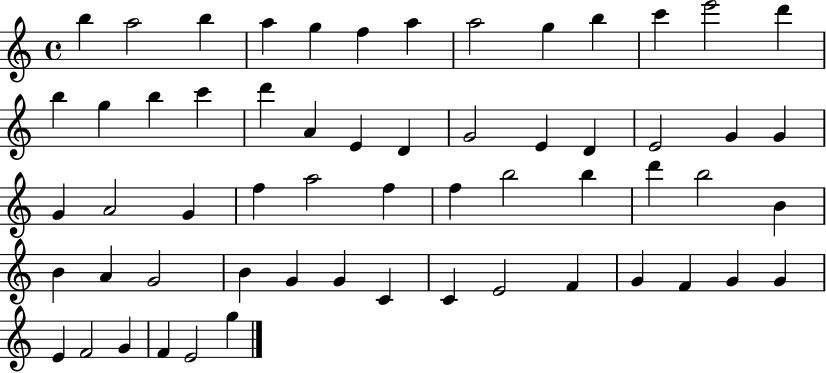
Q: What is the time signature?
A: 4/4